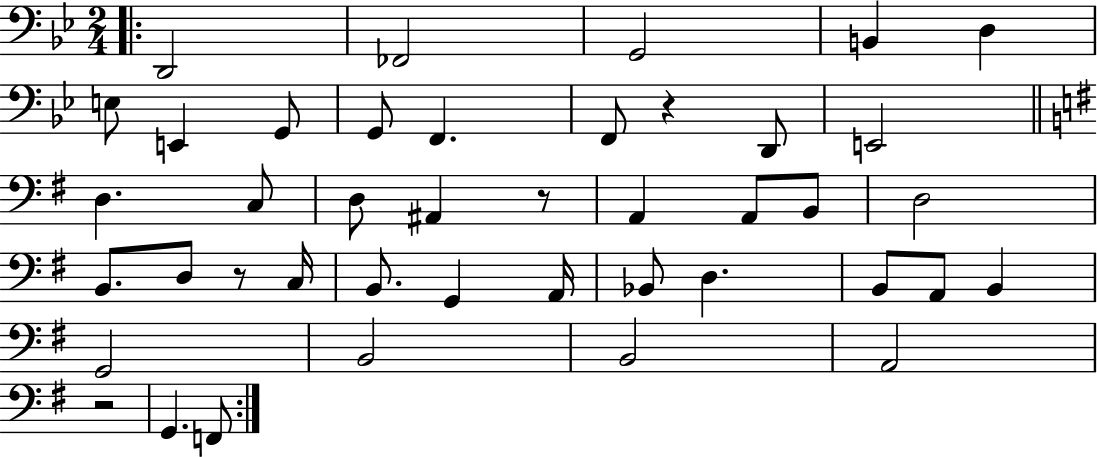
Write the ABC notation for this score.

X:1
T:
M:2/4
L:1/8
K:Bb clef=bass
|: D,,4 | _F,,4 | G,,4 | =B,,2 D,2 |
=E, =E,,2 G,, | G,, F,,3 | F,, z2 D,, | =E,,4 ||
K:Em clef=bass
D,3 C, | D, ^A,,2 z | A,,2 A,, B,, | D,4 |
B,,3/2 D, z C,/2 | B,,3/2 G,,2 A,,/2 | _B,, D,3 | B,, A,, B,,2 |
G,,4 | B,,4 | B,,4 | A,,4 |
z4 | G,,3 =F,, :|